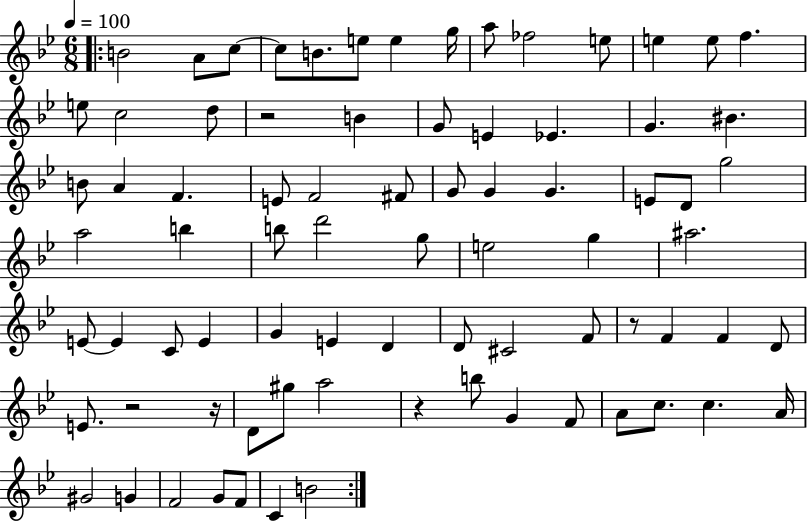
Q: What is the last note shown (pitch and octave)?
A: B4